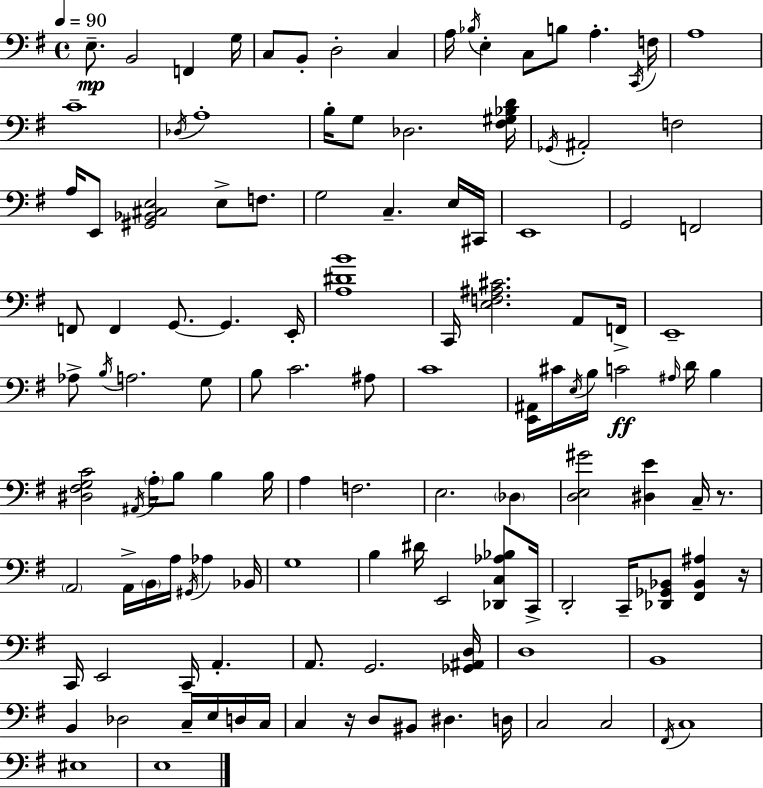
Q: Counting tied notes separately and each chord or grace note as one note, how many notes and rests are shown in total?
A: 125